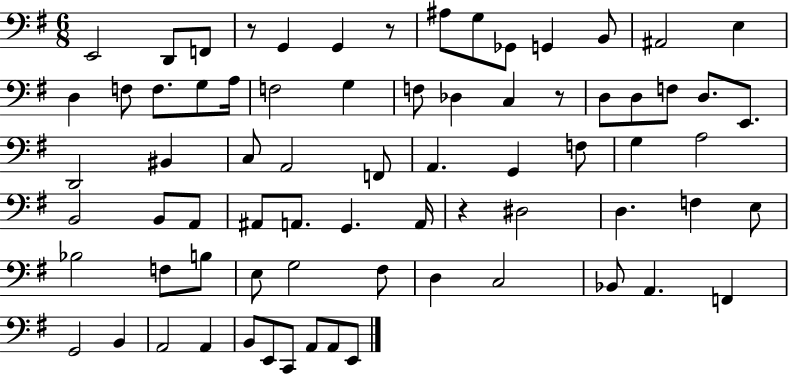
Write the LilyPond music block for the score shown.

{
  \clef bass
  \numericTimeSignature
  \time 6/8
  \key g \major
  e,2 d,8 f,8 | r8 g,4 g,4 r8 | ais8 g8 ges,8 g,4 b,8 | ais,2 e4 | \break d4 f8 f8. g8 a16 | f2 g4 | f8 des4 c4 r8 | d8 d8 f8 d8. e,8. | \break d,2 bis,4 | c8 a,2 f,8 | a,4. g,4 f8 | g4 a2 | \break b,2 b,8 a,8 | ais,8 a,8. g,4. a,16 | r4 dis2 | d4. f4 e8 | \break bes2 f8 b8 | e8 g2 fis8 | d4 c2 | bes,8 a,4. f,4 | \break g,2 b,4 | a,2 a,4 | b,8 e,8 c,8 a,8 a,8 e,8 | \bar "|."
}